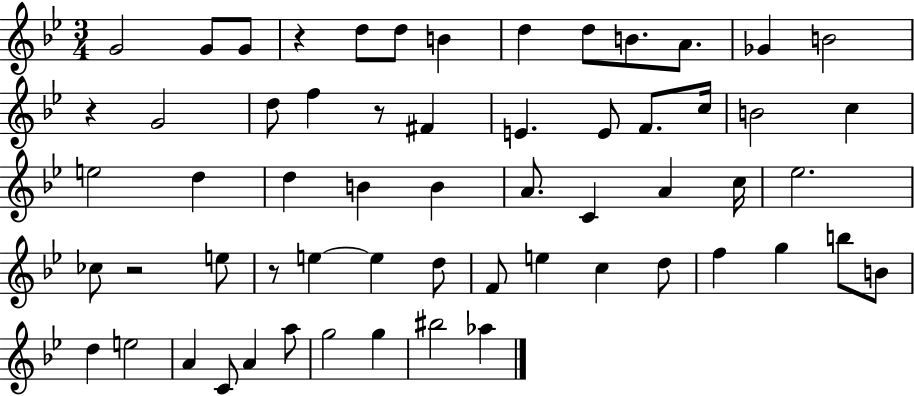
G4/h G4/e G4/e R/q D5/e D5/e B4/q D5/q D5/e B4/e. A4/e. Gb4/q B4/h R/q G4/h D5/e F5/q R/e F#4/q E4/q. E4/e F4/e. C5/s B4/h C5/q E5/h D5/q D5/q B4/q B4/q A4/e. C4/q A4/q C5/s Eb5/h. Cb5/e R/h E5/e R/e E5/q E5/q D5/e F4/e E5/q C5/q D5/e F5/q G5/q B5/e B4/e D5/q E5/h A4/q C4/e A4/q A5/e G5/h G5/q B#5/h Ab5/q